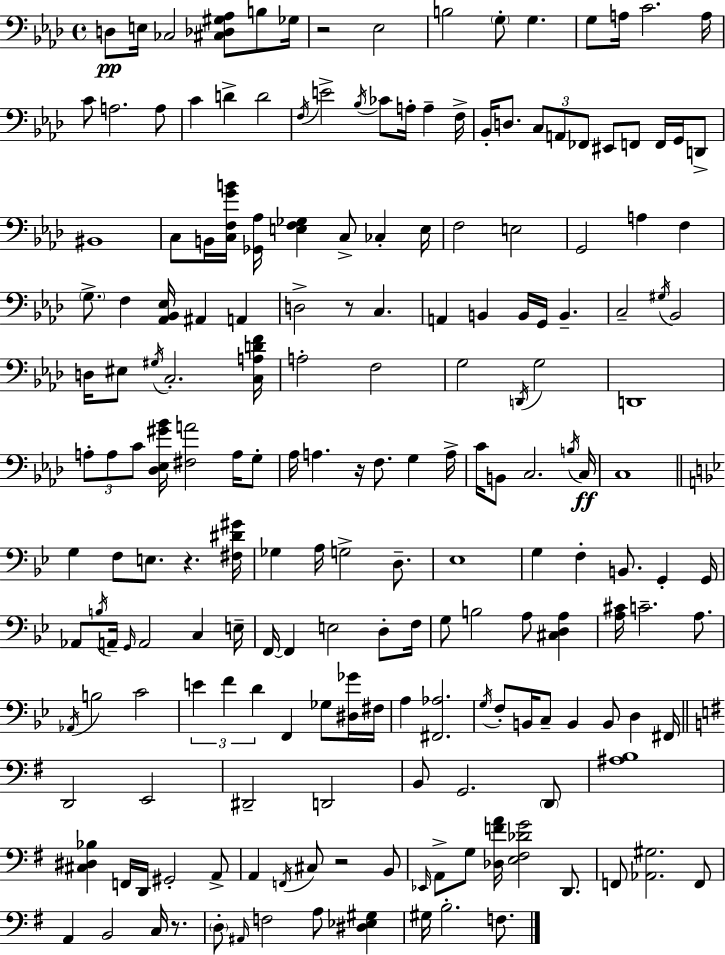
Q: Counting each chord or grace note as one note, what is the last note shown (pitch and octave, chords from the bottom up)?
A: F3